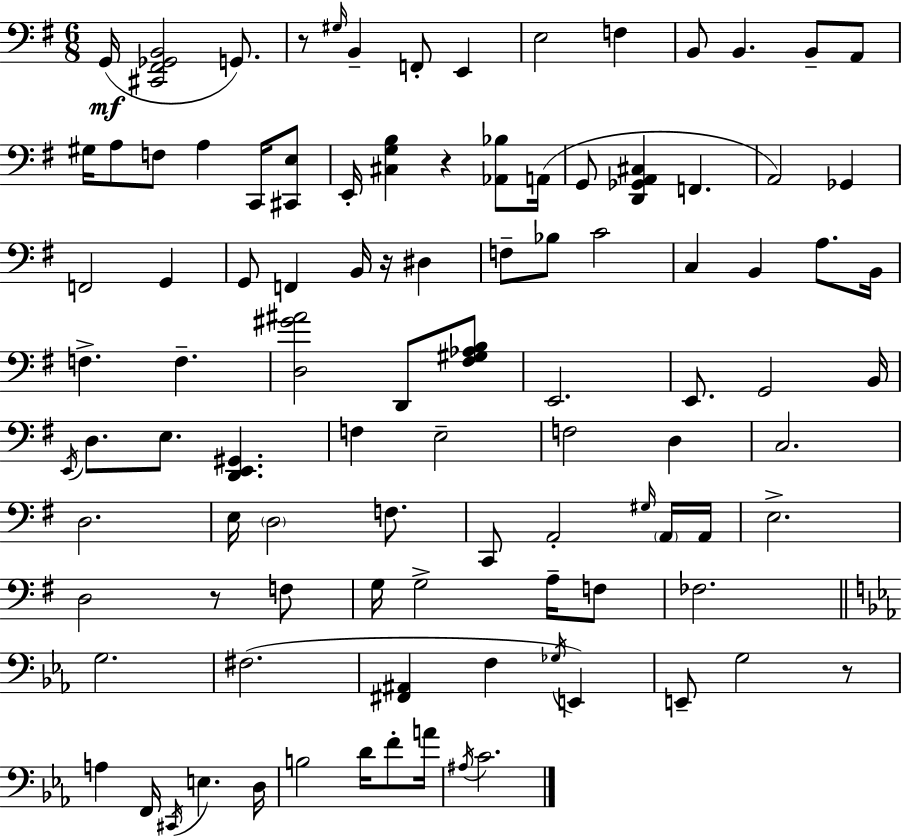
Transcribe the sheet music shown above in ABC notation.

X:1
T:
M:6/8
L:1/8
K:G clef=bass
(!mf!G,,/2 [^C,,F,,_G,,B,,]4 =G,,3/2) | z {^G,/2} !tenuto!B,,2 .=F,, E,,2 | E,4 =F,2 | B,, B,,3 !tenuto!B,, A,, |
^G,/2 A, =F, A,2 C,,/2 [^C,,E,] | .E,,/2 [^C,G,B,]2 z2 [_A,,_B,] (=A,,/2 | G,, [D,,_G,,A,,^C,]2 =F,,3 | A,,4) _G,,2 |
=F,,4 G,,2 | G,, =F,,2 B,,/2 z/2 ^D,2 | !tenuto!=F, _B, C4 | C,2 B,,2 A,3/2 B,,/2 |
!accent!=F,3 !tenuto!=F,3 | [D,^G^A]4 D,, [F,^G,_A,B,] | E,,6 | E,,3/2 G,,4 B,,/2 |
{/E,,/2} D,3/2 E,3/2 [D,,E,,^G,,]3 | =F,2 !tenuto!E,4 | =F,4 D,2 | C,6 |
D,6 | E,/2 D,4 =F,3/2 | C,, .A,,4 {^G,/2} A,,/2 A,,/2 | !accent!E,6 |
D,4 z =F, | G,/2 !accent!G,4 !tenuto!A,/2 =F, | _F,6 ||
K:Eb clef=bass
G,6 | (^F,6 | [^F,,^A,,]2 =F,2 {/_G,/2} =E,,2) | !tenuto!=E,, G,4 z |
=A,2 F,,/2 {/^C,,/2} =E,3 D,/2 | =B,4 D/2 .F =A/2 | {/^A,/2} C6 |]